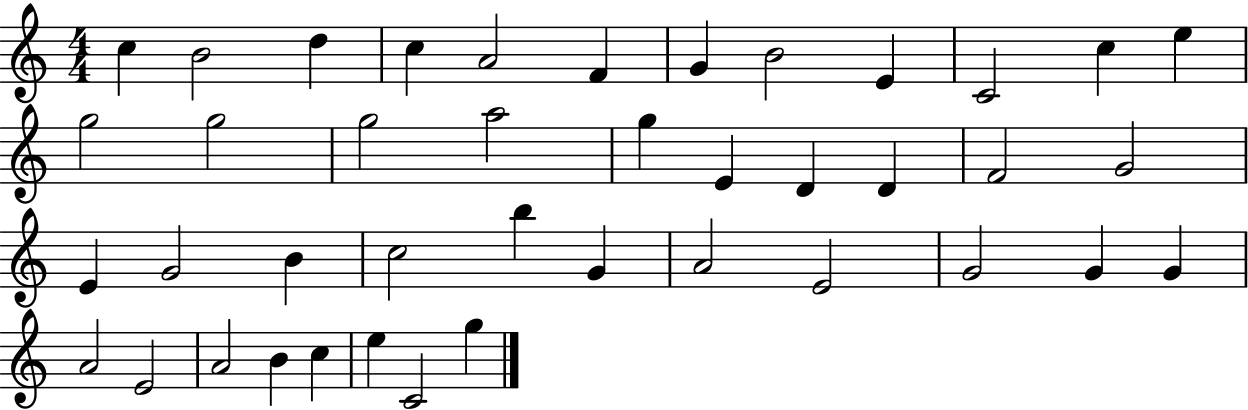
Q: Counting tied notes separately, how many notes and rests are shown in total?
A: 41